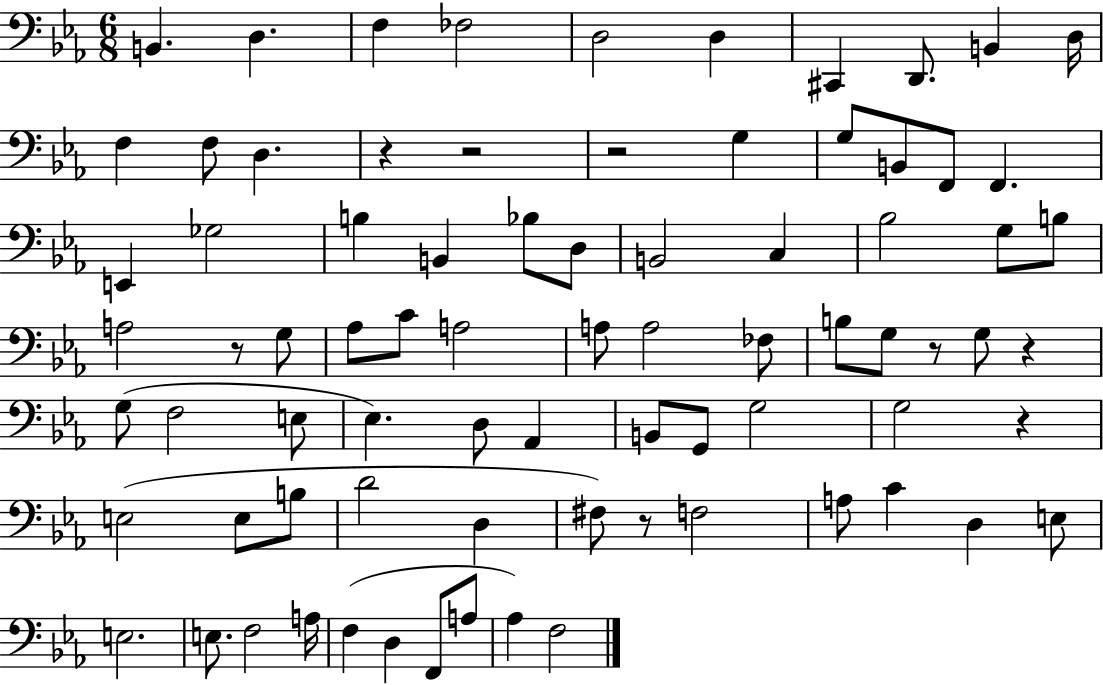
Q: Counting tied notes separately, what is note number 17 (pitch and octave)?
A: F2